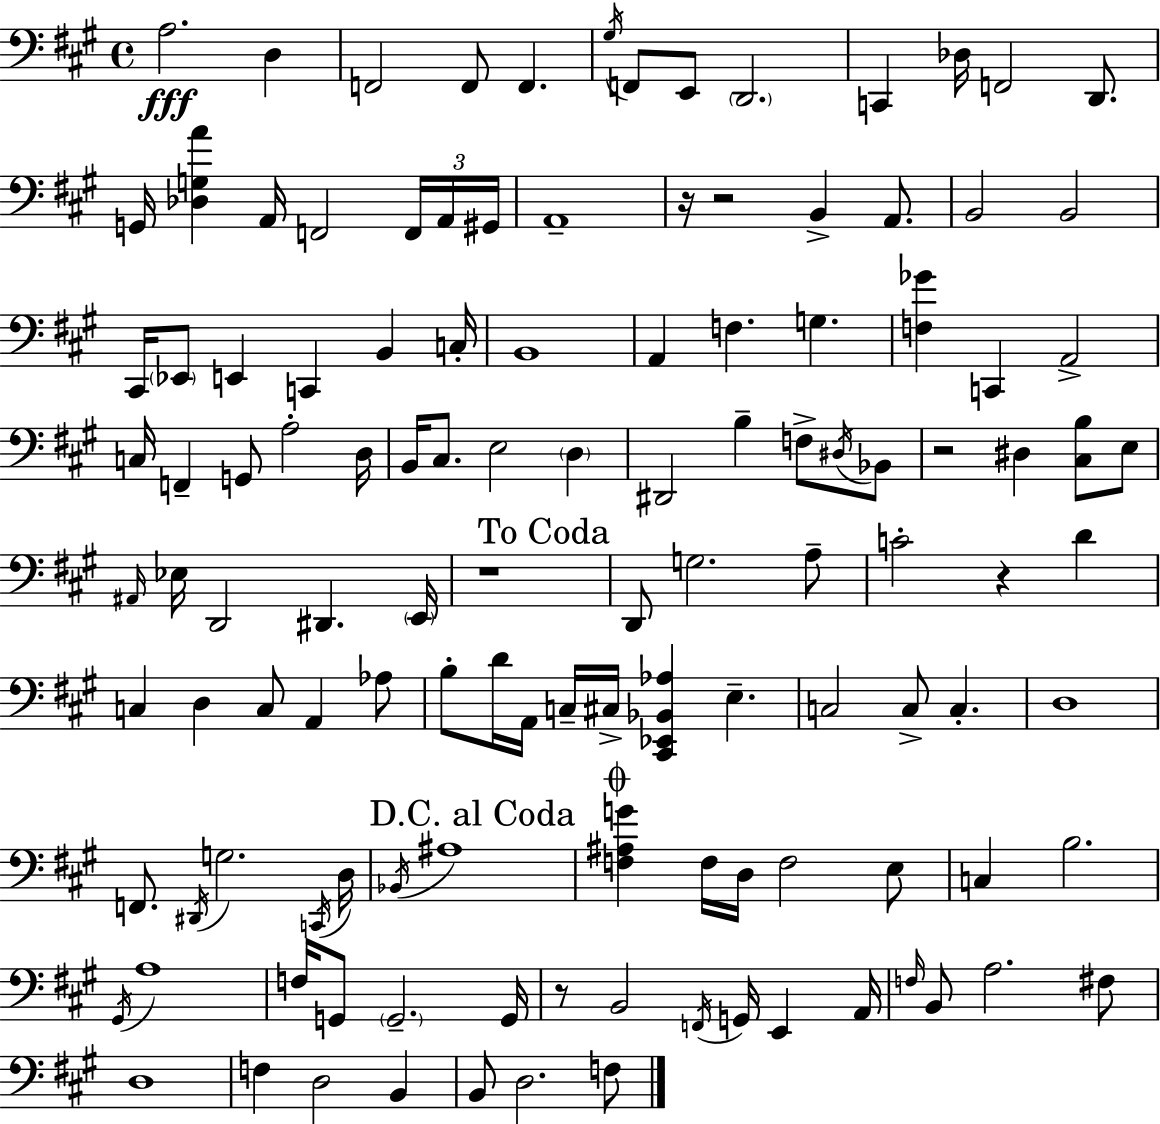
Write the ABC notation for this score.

X:1
T:
M:C
L:1/8
K:A clef=bass
!fff!A,6 D,2 | =F,,4 =F,, =F,,3 | {/G,/2} =F,, E,, D,,6 | =C,,2 _D,/2 =F,,4 =D,,3/2 |
=G,,/2 [_D,=G,A]2 A,,/2 =F,,4 (3=F,,/2 A,,/2 ^G,,/2 | !tenuto!A,,8 | z/2 z4 !accent!B,,2 A,,3/2 | B,,4 B,,4 |
C,,/2 _E,, =E,,2 =C,,2 B,,2 .=C,/2 | B,,8 | A,,2 =F,3 =G,3 | [=F,_G]2 =C,,2 !accent!A,,4 |
=C,/2 !tenuto!=F,,2 =G,, .A,4 D,/2 | B,,/2 C,3/2 E,4 D,2 | ^D,,4 !tenuto!B,2 !accent!=F, {/^D,/2} _B,, | z4 ^D,2 [C,B,] E, |
{^A,,/2} _E,/2 D,,4 ^D,,3 =E,,/2 | z8 "^To Coda"| D,, =G,6 !tenuto!A, | .=C4 z2 D2 |
=C,2 D,2 =C, A,,2 _A, | .B, D/2 A,,/2 !tenuto!=C,/2 !accent!^C,/2 [^C,,_E,,_B,,_A,]2 !tenuto!=E,3 | =C,4 !accent!=C, .=C,3 | D,8 |
=F,,3/2 {/^D,,/2} =G,6 {/=C,,/2} =D,/2 | {/_B,,/2} ^A,8 "^D.C. al Coda"| !coda![=F,^A,=G]2 =F,/2 D,/2 =F,4 E, | =C,2 B,6 |
{/G,,/2} A,8 | =F,/2 =G,, !tenuto!=G,,6 =G,,/2 | z B,,4 {/=F,,/2} =G,,/2 E,,2 A,,/2 | {=F,/2} B,, A,6 ^F, |
D,8 | =F,2 D,4 B,,2 | B,, D,6 =F, |]